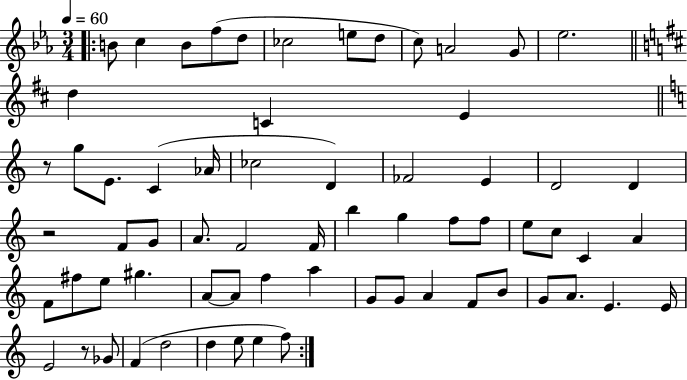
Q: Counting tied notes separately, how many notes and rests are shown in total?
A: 66